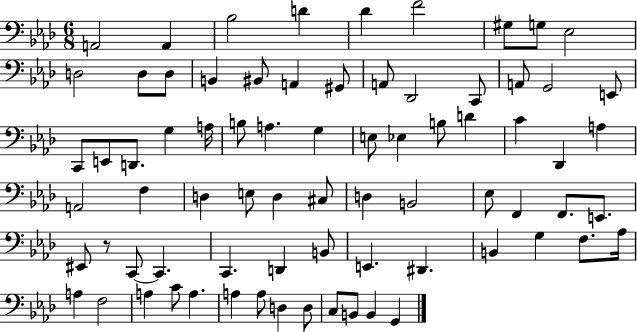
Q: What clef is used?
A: bass